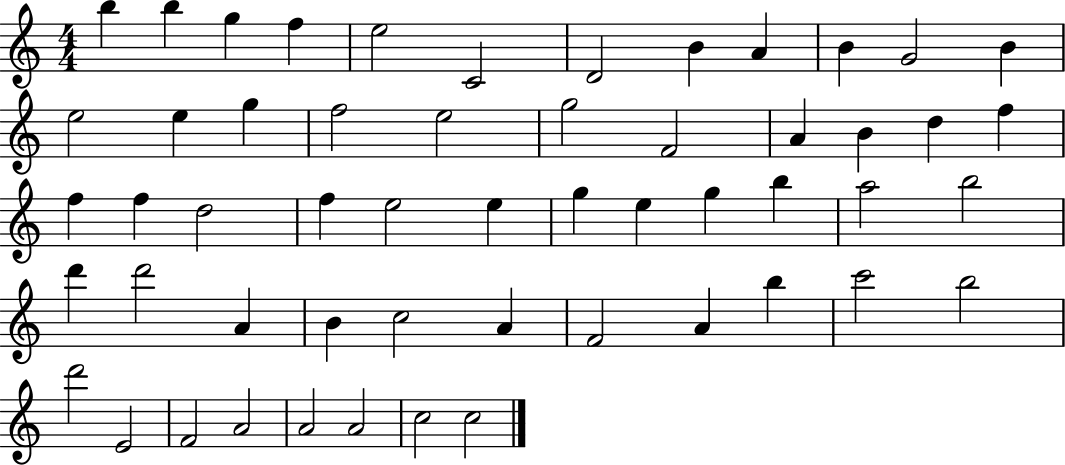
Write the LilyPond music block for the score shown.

{
  \clef treble
  \numericTimeSignature
  \time 4/4
  \key c \major
  b''4 b''4 g''4 f''4 | e''2 c'2 | d'2 b'4 a'4 | b'4 g'2 b'4 | \break e''2 e''4 g''4 | f''2 e''2 | g''2 f'2 | a'4 b'4 d''4 f''4 | \break f''4 f''4 d''2 | f''4 e''2 e''4 | g''4 e''4 g''4 b''4 | a''2 b''2 | \break d'''4 d'''2 a'4 | b'4 c''2 a'4 | f'2 a'4 b''4 | c'''2 b''2 | \break d'''2 e'2 | f'2 a'2 | a'2 a'2 | c''2 c''2 | \break \bar "|."
}